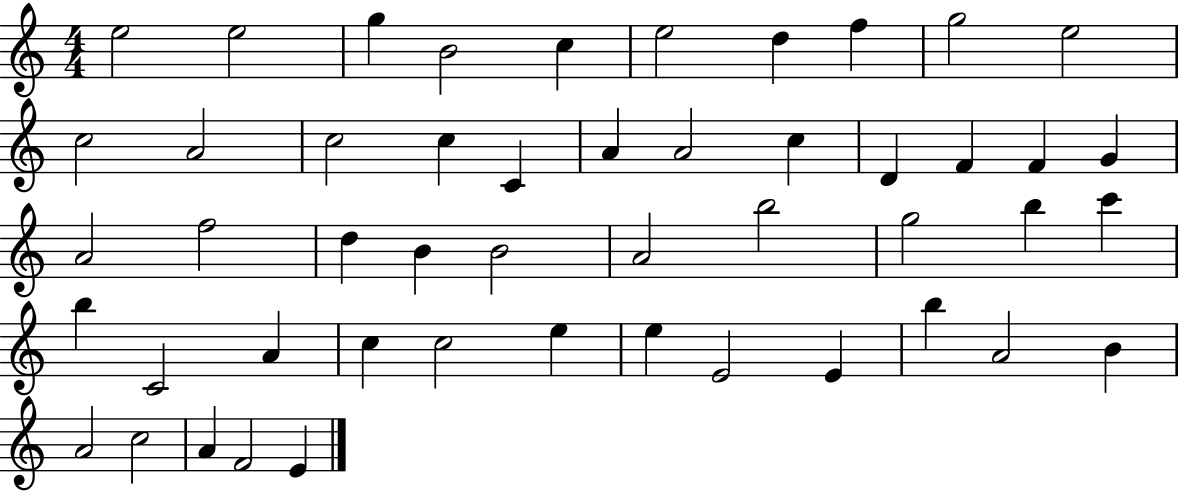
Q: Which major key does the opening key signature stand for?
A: C major